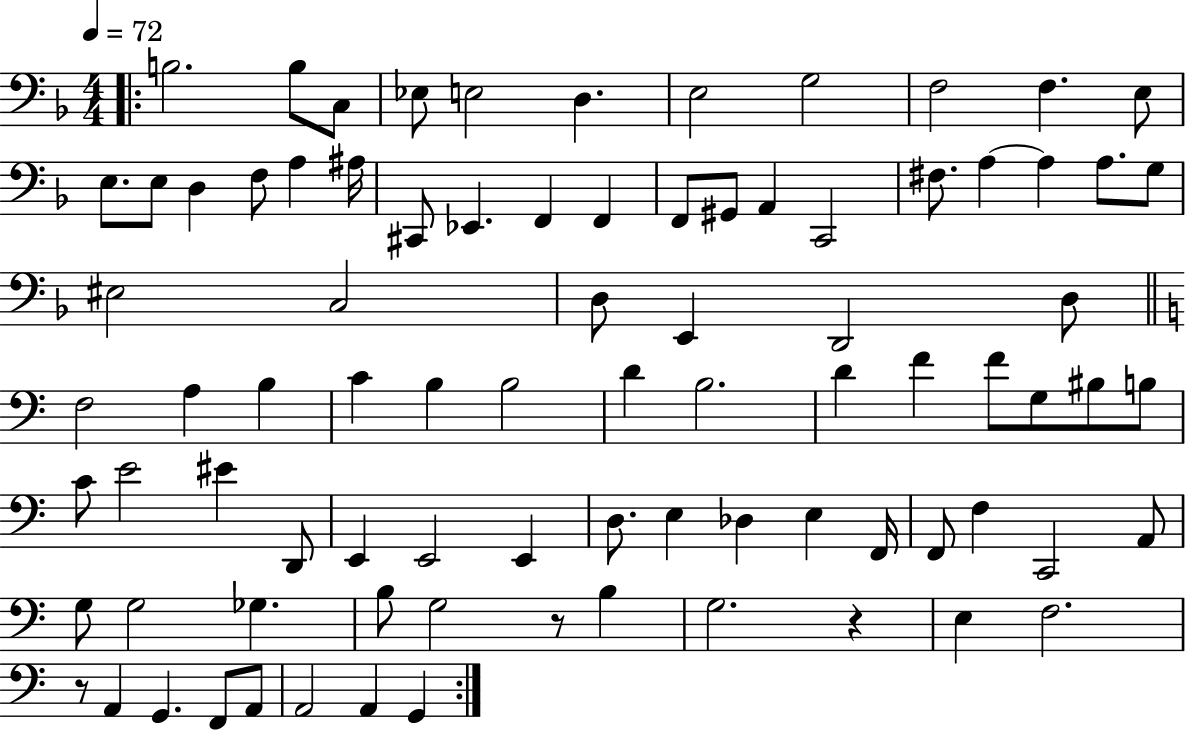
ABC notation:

X:1
T:
M:4/4
L:1/8
Q:1/4=72
K:F clef=bass
|: =B,6 =B, C, | _E, =E,4 D,3 | E,4 G,4 | F,4 F,3 E, |
E,3/2 E, D,2 F, A,2 ^A,/2 | ^C,, _E,,3 F,,2 F,,2 | F,, ^G,, A,,2 C,,4 | ^F,3/2 A,2- A,2 A,3/2 G, |
^E,4 C,4 | D, E,,2 D,,4 D, ||
K:C clef=bass
F,4 A,2 B,2 | C2 B,2 B,4 | D2 B,6 | D2 F2 F G, ^B, =B, |
C E4 ^E2 D,, | E,,2 E,,4 E,,2 | D,3/2 E,2 _D,2 E,2 F,,/2 | F,, F,2 C,,4 A,, |
G, G,4 _G,3 | B, G,4 z B,2 | G,6 z2 | E,2 F,6 |
z A,,2 G,,3 F,, A,, | A,,4 A,,2 G,,2 :|